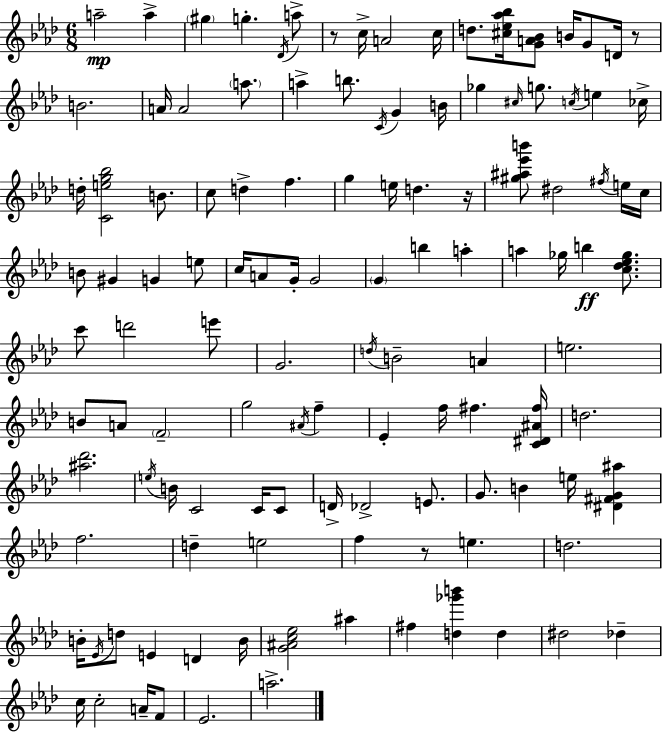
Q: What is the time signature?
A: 6/8